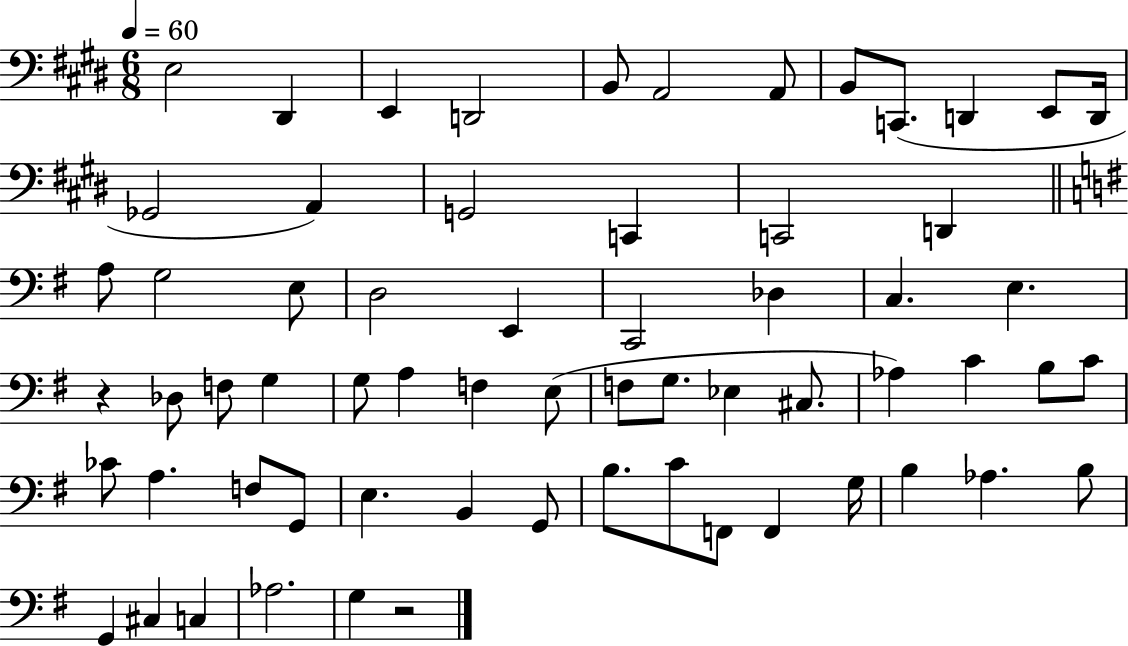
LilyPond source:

{
  \clef bass
  \numericTimeSignature
  \time 6/8
  \key e \major
  \tempo 4 = 60
  e2 dis,4 | e,4 d,2 | b,8 a,2 a,8 | b,8 c,8.( d,4 e,8 d,16 | \break ges,2 a,4) | g,2 c,4 | c,2 d,4 | \bar "||" \break \key g \major a8 g2 e8 | d2 e,4 | c,2 des4 | c4. e4. | \break r4 des8 f8 g4 | g8 a4 f4 e8( | f8 g8. ees4 cis8. | aes4) c'4 b8 c'8 | \break ces'8 a4. f8 g,8 | e4. b,4 g,8 | b8. c'8 f,8 f,4 g16 | b4 aes4. b8 | \break g,4 cis4 c4 | aes2. | g4 r2 | \bar "|."
}